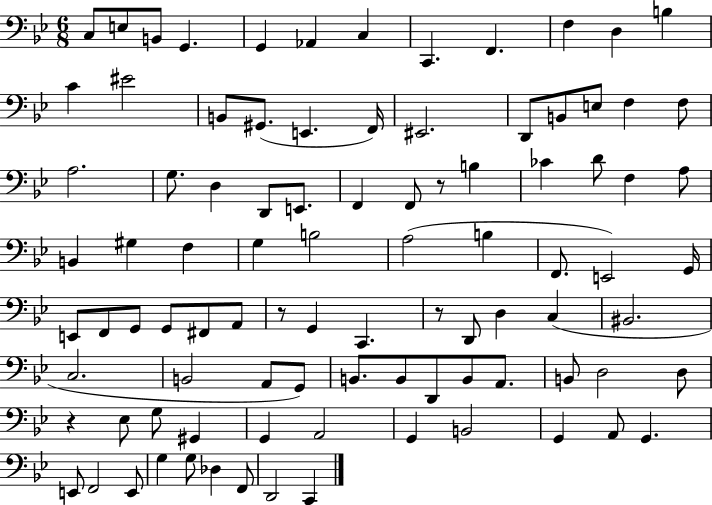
{
  \clef bass
  \numericTimeSignature
  \time 6/8
  \key bes \major
  c8 e8 b,8 g,4. | g,4 aes,4 c4 | c,4. f,4. | f4 d4 b4 | \break c'4 eis'2 | b,8 gis,8.( e,4. f,16) | eis,2. | d,8 b,8 e8 f4 f8 | \break a2. | g8. d4 d,8 e,8. | f,4 f,8 r8 b4 | ces'4 d'8 f4 a8 | \break b,4 gis4 f4 | g4 b2 | a2( b4 | f,8. e,2) g,16 | \break e,8 f,8 g,8 g,8 fis,8 a,8 | r8 g,4 c,4. | r8 d,8 d4 c4( | bis,2. | \break c2. | b,2 a,8 g,8) | b,8. b,8 d,8 b,8 a,8. | b,8 d2 d8 | \break r4 ees8 g8 gis,4 | g,4 a,2 | g,4 b,2 | g,4 a,8 g,4. | \break e,8 f,2 e,8 | g4 g8 des4 f,8 | d,2 c,4 | \bar "|."
}